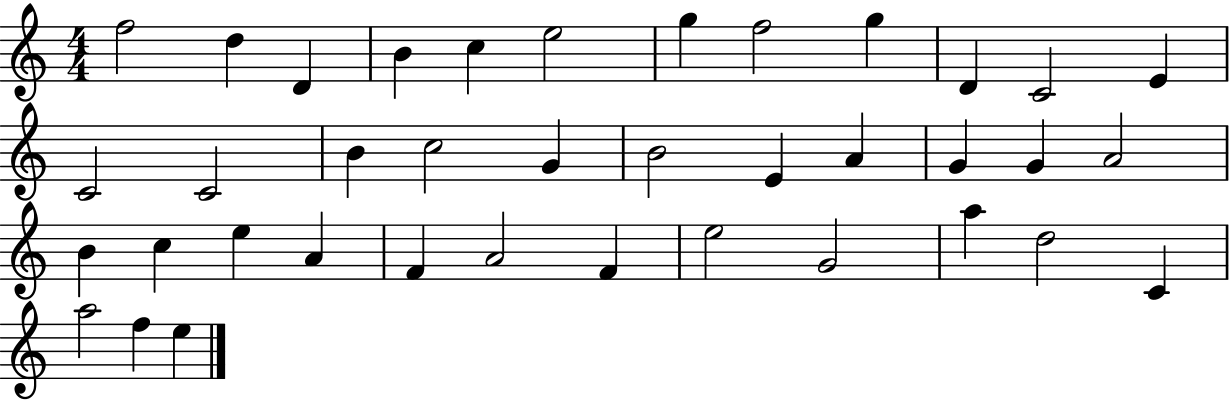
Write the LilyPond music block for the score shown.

{
  \clef treble
  \numericTimeSignature
  \time 4/4
  \key c \major
  f''2 d''4 d'4 | b'4 c''4 e''2 | g''4 f''2 g''4 | d'4 c'2 e'4 | \break c'2 c'2 | b'4 c''2 g'4 | b'2 e'4 a'4 | g'4 g'4 a'2 | \break b'4 c''4 e''4 a'4 | f'4 a'2 f'4 | e''2 g'2 | a''4 d''2 c'4 | \break a''2 f''4 e''4 | \bar "|."
}